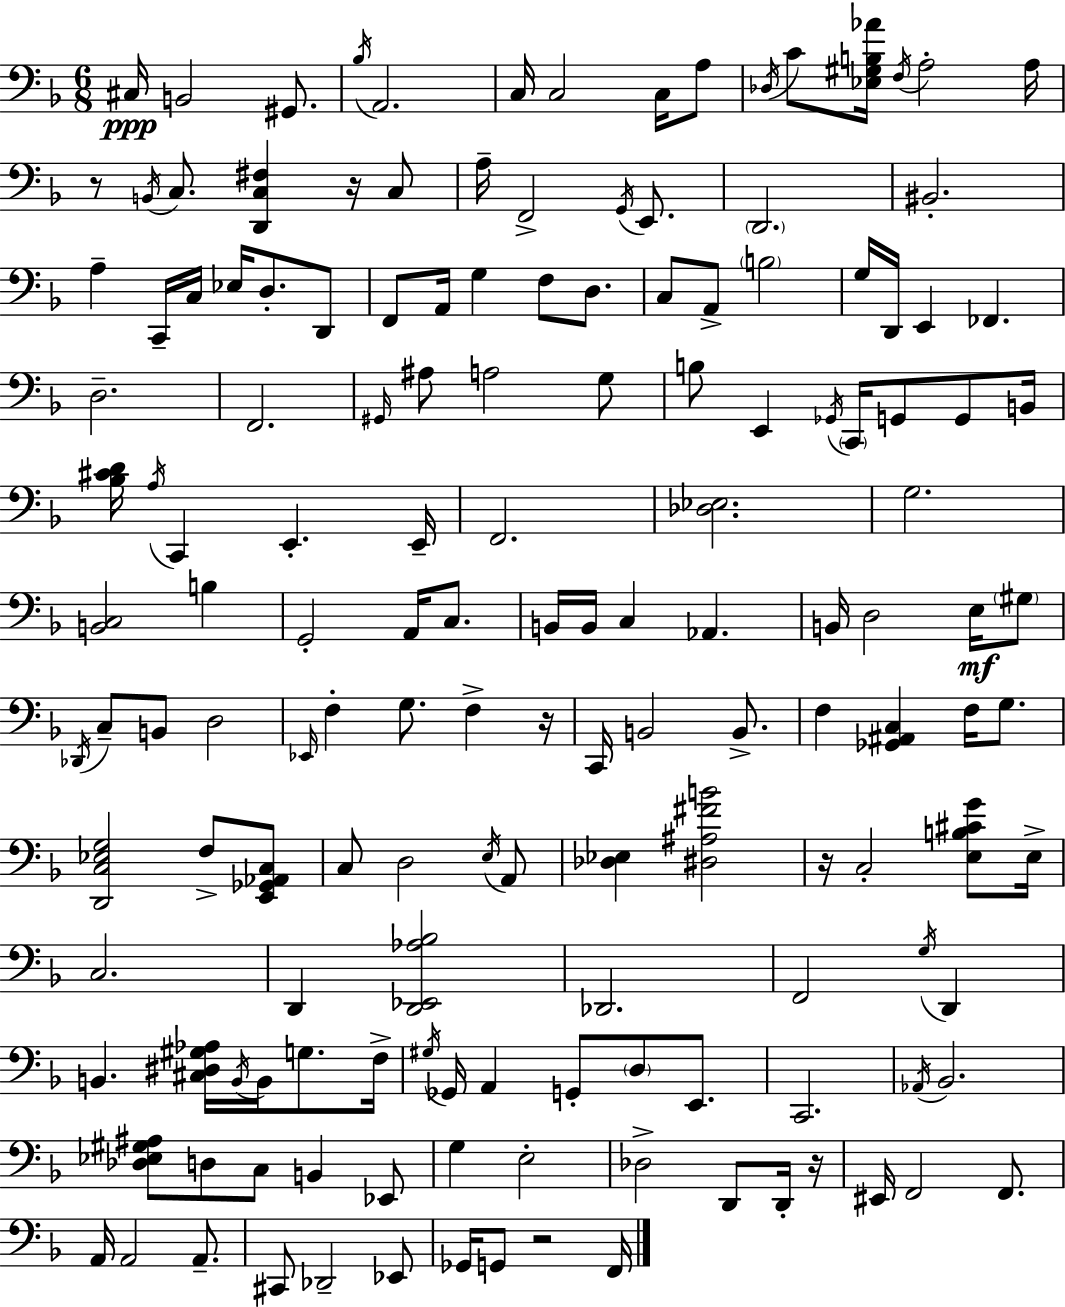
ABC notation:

X:1
T:
M:6/8
L:1/8
K:F clef=bass
!ppp!^C,/2 =B,,4 ^G,,3/2 | {/B,/2} A,,6 | C,/2 C,4 C,/2 A, | {/_D,/2} C [_E,^G,=B,_A]/2 {/F,/2} .=A,4 =A,/2 |
z {/=B,,/2} C,3/2 [D,,C,^F,]2 z/2 C, | !tenuto!A,/2 !accent!F,,4 {/G,,/2} E,,3/2 | D,,6 | .^B,,6 |
!tenuto!A,2 !tenuto!C,,/2 C,/2 _E,/2 .D,3/2 D,, | F,, A,,/2 G,2 F, D,3/2 | C, !accent!A,, =B,4 | G,/2 D,,/2 E,,2 _F,,3 |
!tenuto!D,6 | F,,6 | {^G,,/2} ^A, =A,4 =G, | =B, E,,2 {/_G,,/2} C,,/2 =G,, =G,, =B,,/2 |
[B,^CD]/2 {/A,/2} =C,,2 .E,,3 !tenuto!E,,/2 | F,,6 | [_D,_E,]6 | G,6 |
[=B,,C,]4 =B,2 | .G,,4 A,,/2 C,3/2 | =B,,/2 =B,,/2 C,2 _A,,3 | =B,,/2 D,4 !mf!E,/2 ^G, |
{/_D,,/2} !tenuto!C, =B,, =D,4 | {_E,,/2} .F,2 G,3/2 !accent!F,2 z/2 | C,,/2 =B,,4 !accent!=B,,3/2 | F,2 [_G,,^A,,C,]2 F,/2 =G,3/2 |
[D,,C,_E,G,]4 !accent!F, [=E,,_G,,_A,,C,] | C, D,4 {/E,/2} A,, | [_D,_E,]2 [^D,^A,^F=B]4 | z/2 .C,4 [E,=B,^CG] !accent!E,/2 |
C,6 | D,,2 [D,,_E,,_A,B,]4 | _D,,6 | F,,4 {/G,/2} D,,2 |
=B,,3 [^C,^D,^G,_A,]/2 {/=B,,/2} =B,,/2 =G,3/2 !accent!F,/2 | {/^G,/2} _G,,/2 A,,2 .=G,, D, E,,3/2 | C,,6 | {/_A,,/2} B,,6 |
[_D,_E,^G,^A,] =D, C, =B,,2 _E,, | G,2 .E,4 | !accent!_D,4 =D,, .=D,,/2 z/2 | ^E,,/2 F,,4 F,,3/2 |
A,,/2 A,,4 !tenuto!A,,3/2 | ^C,, !tenuto!_D,,4 _E,, | _G,,/2 =G,, z4 F,,/2 |]